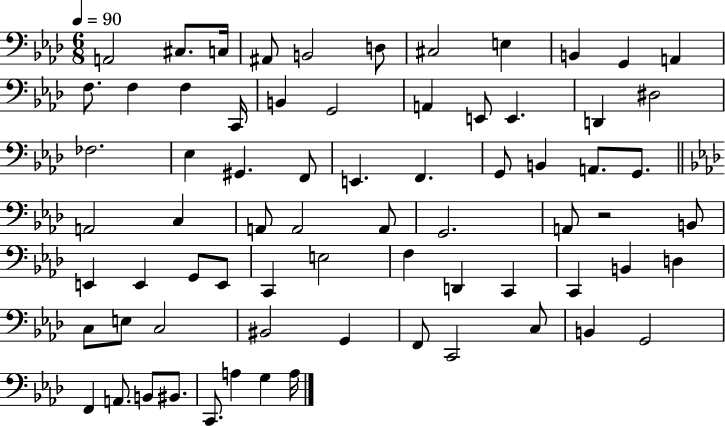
{
  \clef bass
  \numericTimeSignature
  \time 6/8
  \key aes \major
  \tempo 4 = 90
  a,2 cis8. c16 | ais,8 b,2 d8 | cis2 e4 | b,4 g,4 a,4 | \break f8. f4 f4 c,16 | b,4 g,2 | a,4 e,8 e,4. | d,4 dis2 | \break fes2. | ees4 gis,4. f,8 | e,4. f,4. | g,8 b,4 a,8. g,8. | \break \bar "||" \break \key f \minor a,2 c4 | a,8 a,2 a,8 | g,2. | a,8 r2 b,8 | \break e,4 e,4 g,8 e,8 | c,4 e2 | f4 d,4 c,4 | c,4 b,4 d4 | \break c8 e8 c2 | bis,2 g,4 | f,8 c,2 c8 | b,4 g,2 | \break f,4 a,8. b,8 bis,8. | c,8. a4 g4 a16 | \bar "|."
}